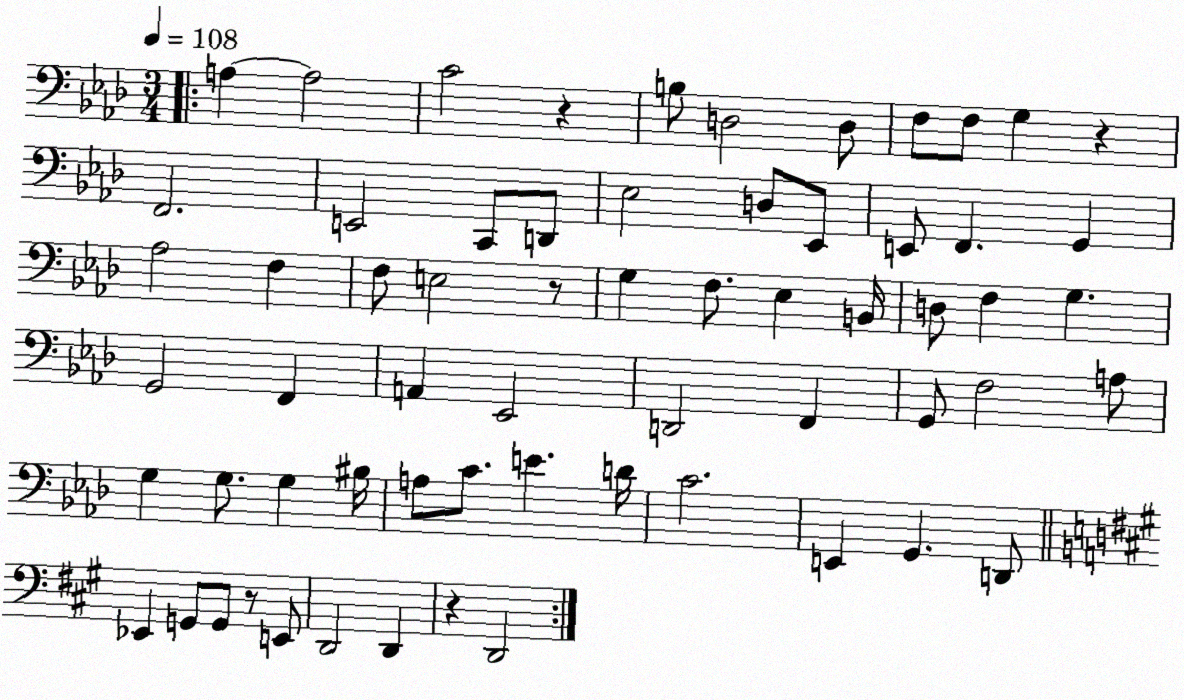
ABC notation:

X:1
T:
M:3/4
L:1/8
Q:1/4=108
K:Ab clef=bass
|: =A,2- =A,4 | C4 z2 | =B, =D,4 =D, | F, F, G,2 z2 |
F,,6 | =E,,4 C,, =D,, | E,4 =D, E,, | =E,, F,,3 G,,2 |
A,4 F,2 | F, =E,4 z | G,2 F,3/2 E,2 =B,,/2 | =D, F,2 G,3 |
G,,4 F,,2 | =A,,2 E,,4 | =D,,4 F,,2 | G,, F,4 =A, |
G,2 G,3/2 G,2 ^B,/2 | =A, C3/2 =E3 =D/2 | C6 | =E,,2 G,,3 =D,, ||
K:A clef=bass
_E,,2 =G,, =G,, z =E,, | D,,4 D,,2 | z2 D,,4 :|